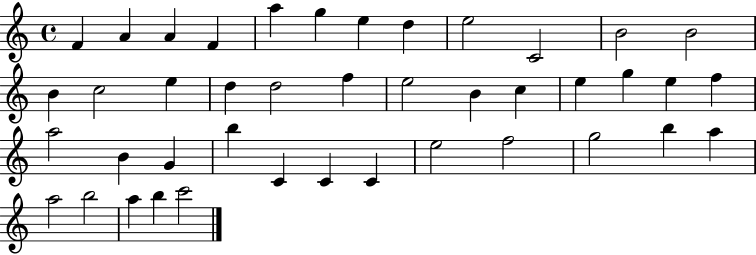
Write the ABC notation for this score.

X:1
T:
M:C
L:1/8
K:C
F2 A2 A2 F2 | a2 g2 e2 d2 | e4 C4 | B4 B4 |
B2 c4 e2 | d2 d4 f2 | e4 B2 c2 | e2 g2 e2 f2 |
a4 B2 G2 | b2 C2 C2 C2 | e4 f4 | g4 b2 a2 |
a4 b4 | a2 b2 c'4 |]